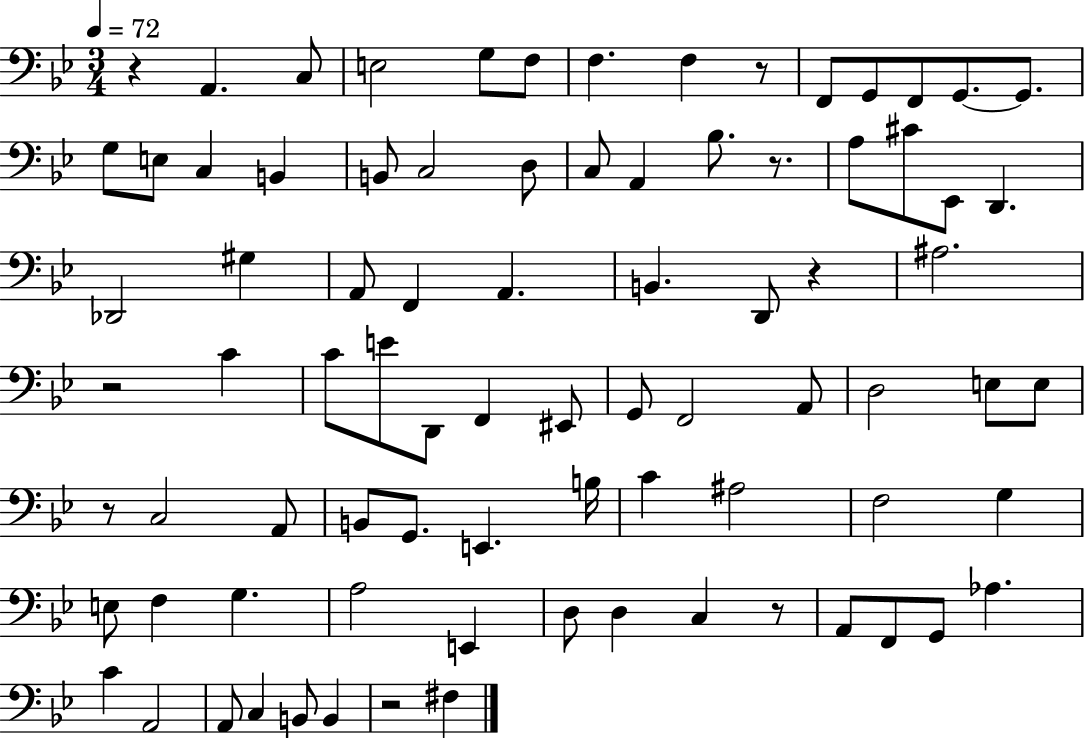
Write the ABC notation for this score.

X:1
T:
M:3/4
L:1/8
Q:1/4=72
K:Bb clef=bass
z2 A,,3 C, | =E,4 G, F, | F,3 F,2 z | F,, G,, F,, G,,3/2- G,,3/2 |
G, =E, C,2 =B,,2 | =B,, C,4 D, | C, A,,2 B,3/2 z3/2 | A, ^C E,, D,,3 |
_D,,4 ^G,2 | A,, F,,2 A,,3 | =B,,3 D,, z2 | ^A,6 |
z4 C2 | C =E D,, F,,2 ^E,, | G,, F,,4 A,, | D,4 =E, =E, |
z C,4 A,, | =B,, G,,3/2 =E,,3 =B,/2 | C2 ^A,4 | F,4 G,2 |
=E, F,2 G,3 | A,4 =E,,2 | D, D,2 C,2 z | A,, F,, G,, _A,3 |
C2 A,,4 | A,, C,2 =B,, =B,,2 | z4 ^F,2 |]